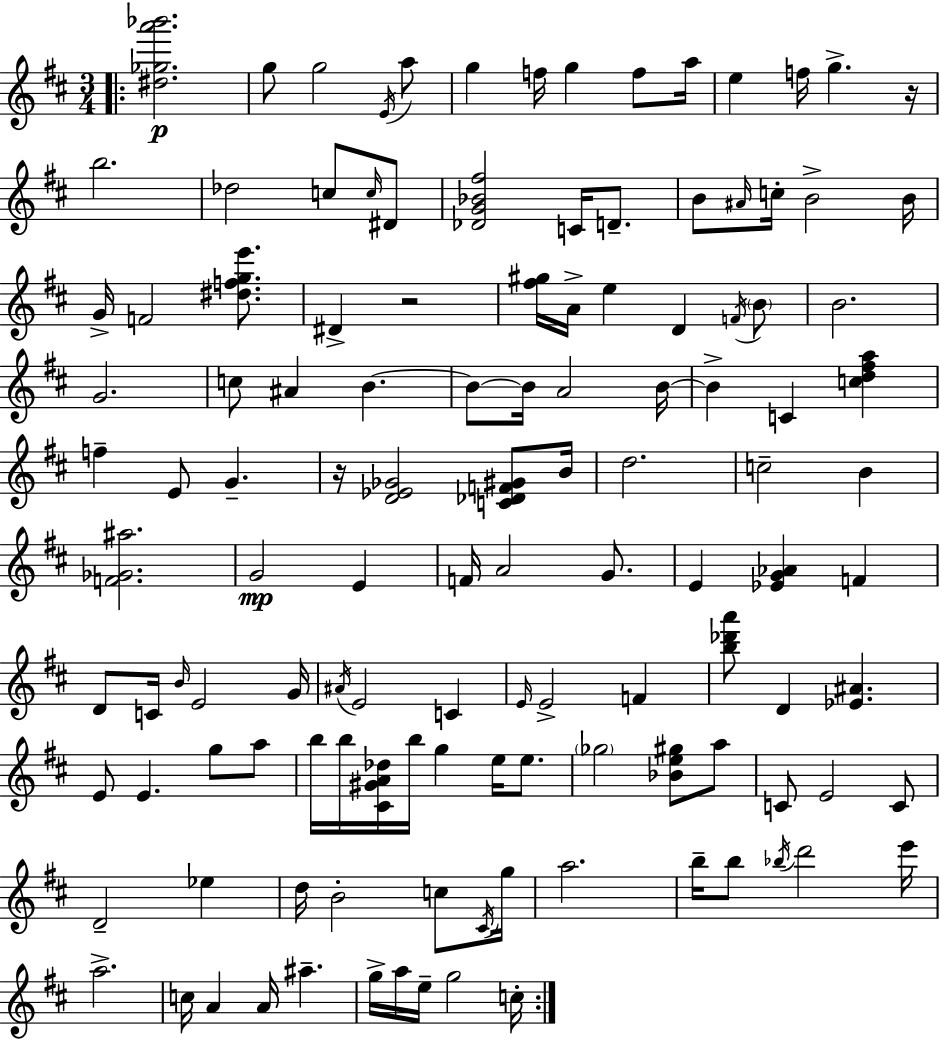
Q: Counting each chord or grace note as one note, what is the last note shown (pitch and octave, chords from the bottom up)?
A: C5